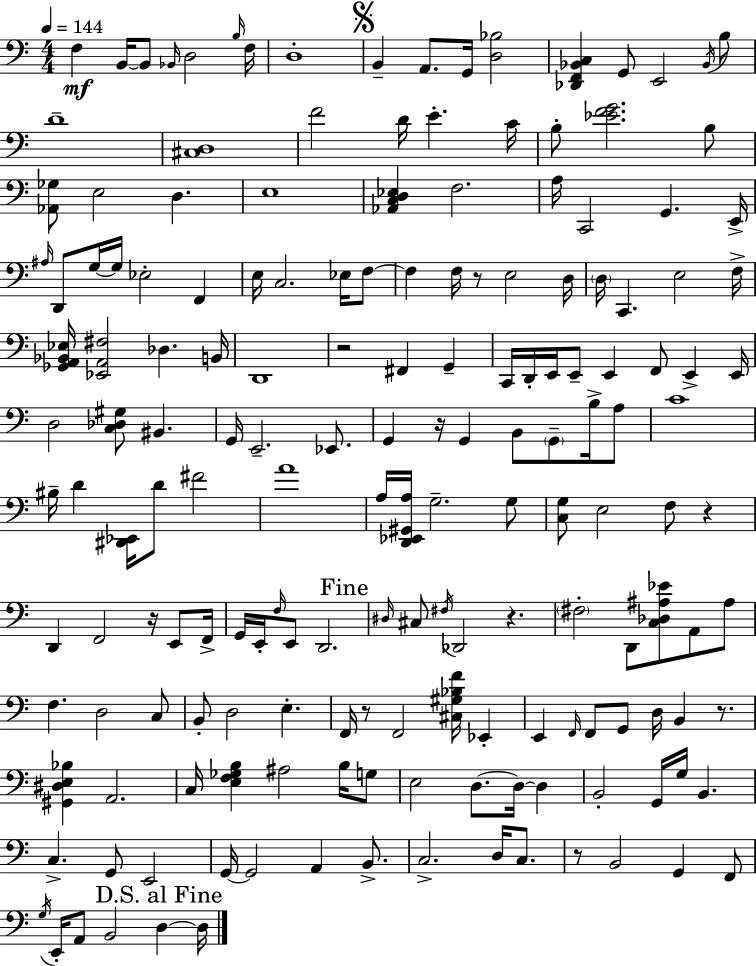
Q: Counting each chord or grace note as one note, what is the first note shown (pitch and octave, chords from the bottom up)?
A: F3